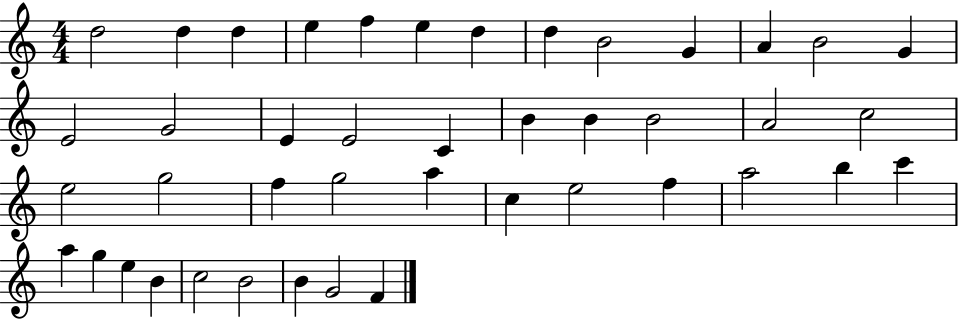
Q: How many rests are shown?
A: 0